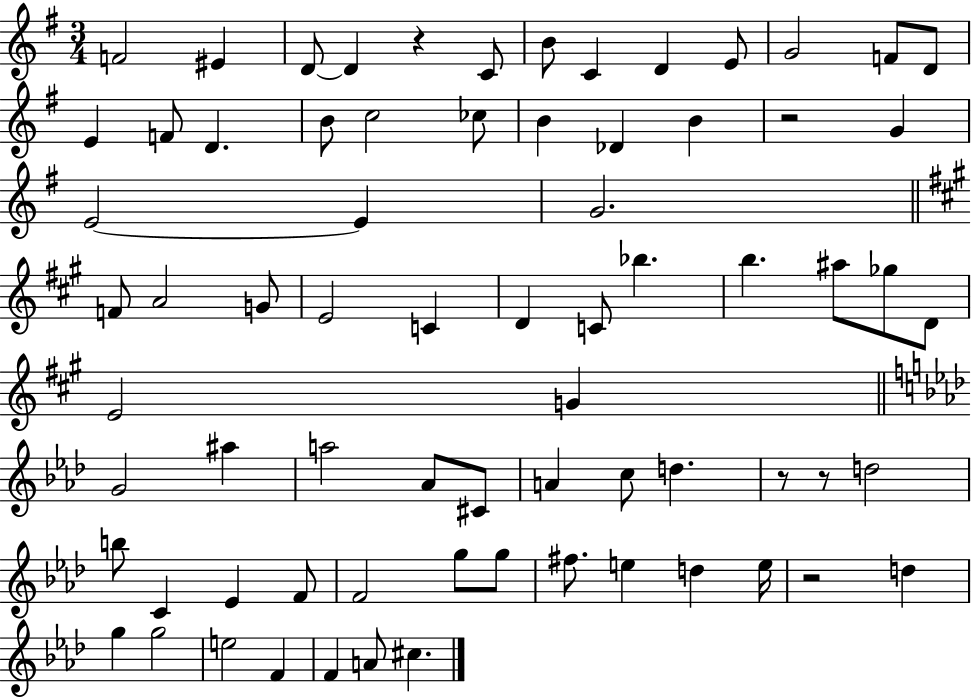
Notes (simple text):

F4/h E#4/q D4/e D4/q R/q C4/e B4/e C4/q D4/q E4/e G4/h F4/e D4/e E4/q F4/e D4/q. B4/e C5/h Cb5/e B4/q Db4/q B4/q R/h G4/q E4/h E4/q G4/h. F4/e A4/h G4/e E4/h C4/q D4/q C4/e Bb5/q. B5/q. A#5/e Gb5/e D4/e E4/h G4/q G4/h A#5/q A5/h Ab4/e C#4/e A4/q C5/e D5/q. R/e R/e D5/h B5/e C4/q Eb4/q F4/e F4/h G5/e G5/e F#5/e. E5/q D5/q E5/s R/h D5/q G5/q G5/h E5/h F4/q F4/q A4/e C#5/q.